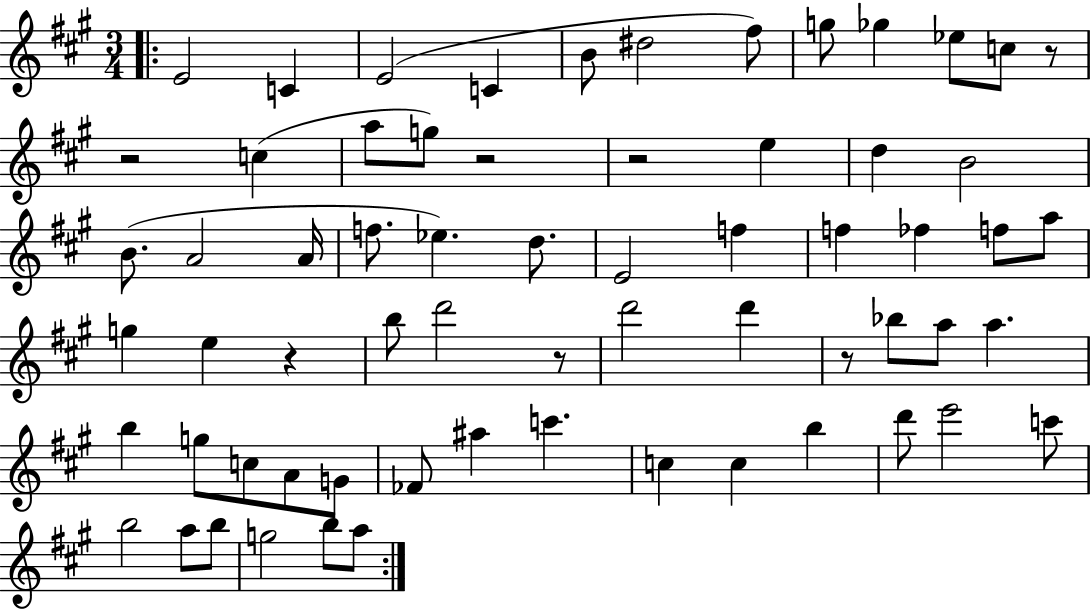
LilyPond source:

{
  \clef treble
  \numericTimeSignature
  \time 3/4
  \key a \major
  \repeat volta 2 { \bar ".|:" e'2 c'4 | e'2( c'4 | b'8 dis''2 fis''8) | g''8 ges''4 ees''8 c''8 r8 | \break r2 c''4( | a''8 g''8) r2 | r2 e''4 | d''4 b'2 | \break b'8.( a'2 a'16 | f''8. ees''4.) d''8. | e'2 f''4 | f''4 fes''4 f''8 a''8 | \break g''4 e''4 r4 | b''8 d'''2 r8 | d'''2 d'''4 | r8 bes''8 a''8 a''4. | \break b''4 g''8 c''8 a'8 g'8 | fes'8 ais''4 c'''4. | c''4 c''4 b''4 | d'''8 e'''2 c'''8 | \break b''2 a''8 b''8 | g''2 b''8 a''8 | }
}